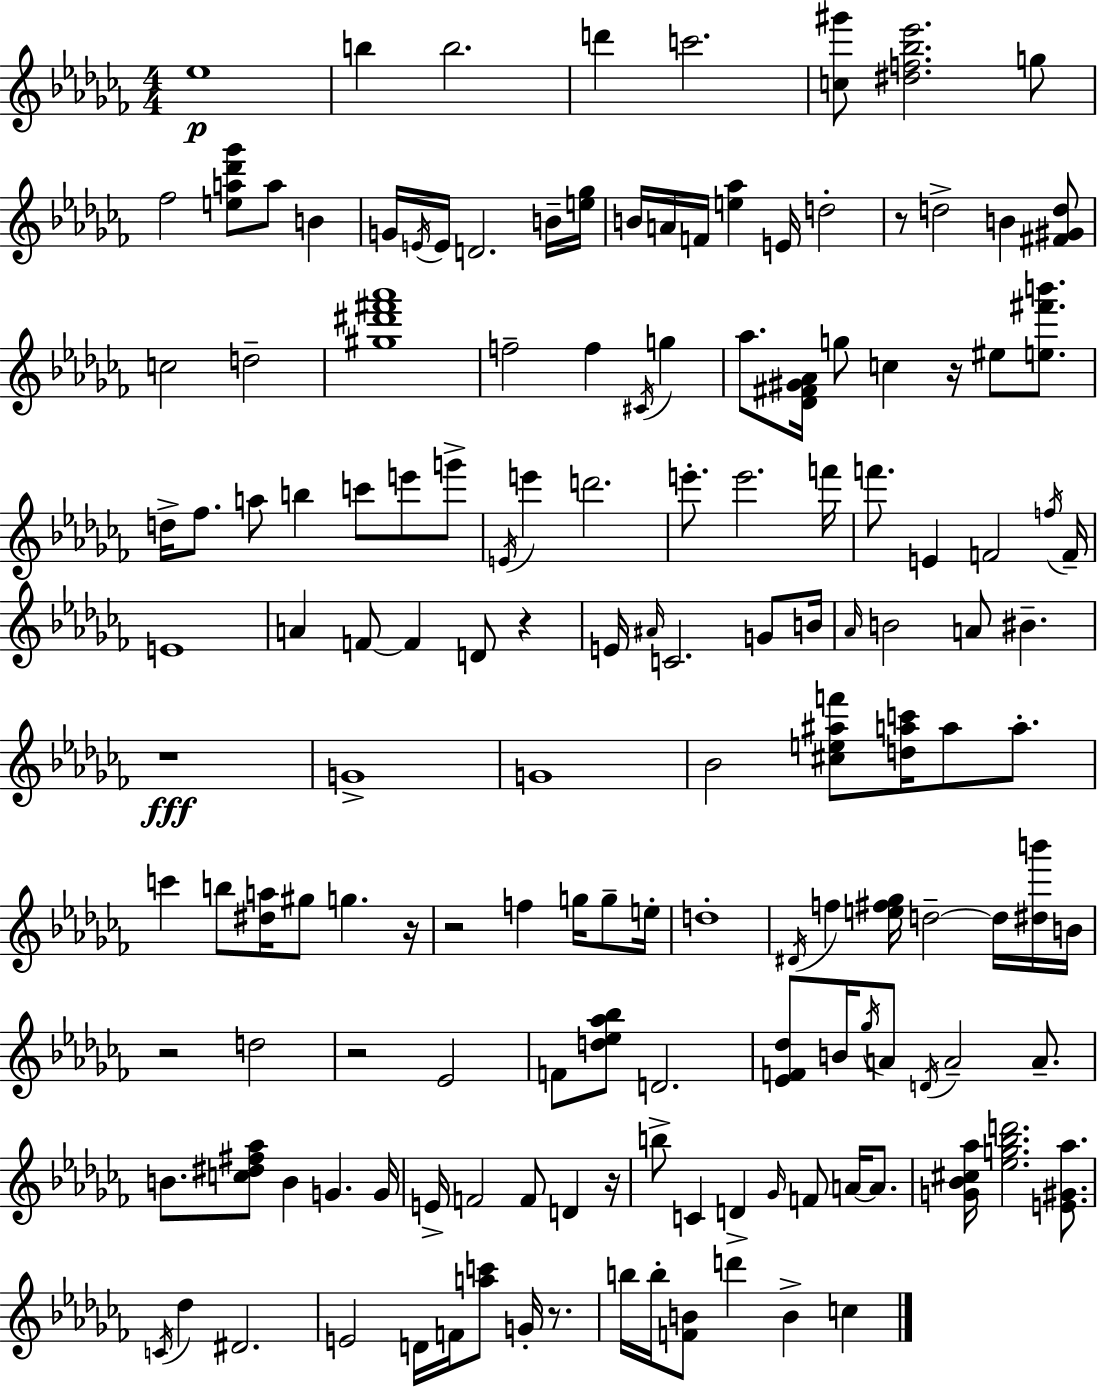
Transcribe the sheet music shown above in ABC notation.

X:1
T:
M:4/4
L:1/8
K:Abm
!p!e8 | =b2 =b6 | =d'2 =c'6 | [=c^g'] [^d=fbe']6 =g |
f4 [=e=ad'g'] =a =B2 | =G/2 {/=E/2} =E/2 =D6 !tenuto!=B/2 [=e_g]/2 | =B/2 =A/2 =F/2 [=e_a]2 =E/2 .=d4 | z !accent!=d4 =B2 [^F^G=d] |
=c4 !tenuto!=d4 | [^g^d'^f'a']8 | !tenuto!=f4 =f2 {/^C/2} =g2 | a3/2 [D^F^GA]/2 =g =c2 z/2 ^e [=e^f'=b']3/2 |
!accent!=d/2 f3/2 =a =b2 =c' =e' !accent!=g' | {/=E/2} =e'2 =d'6 | .=e'3/2 =e'6 =f'/2 | =f'3/2 =E2 =F4 {/=f/2} !tenuto!=F/2 |
=E8 | =A2 =F- =F2 =D z2 | =E/2 {^A/2} =C6 =G =B/2 | {A/2} =B4 =A !tenuto!^B3 |
!fff!z8 | !accent!=G8 | =G8 | B4 [^c=e^a=f'] [=d=a=c']/2 =a .=a3/2 |
=c'2 =b [^d=a]/2 ^g =g3 z/2 | z4 =f2 =g/2 !tenuto!=g .=e/2 | .=d8 | {/^D/2} =f2 [=e^fg]/2 !tenuto!=d4- =d/2 [^d=b']/2 =B/2 |
z4 =d4 | z4 E4 | =F [=deab] =D6 | [E=Fd] =B/2 {/g/2} =A {/=D/2} !tenuto!=A4 !tenuto!=A3/2 |
=B3/2 [=c^d^fa] =B2 =G3 =G/2 | !accent!=E/2 =F4 =F =D2 z/2 | !accent!=b =C2 !accent!=D2 {G/2} =F =A/2- =A3/2 | [=GB^ca]/2 [e=gb=d']6 [=E^Ga]3/2 |
{/=C/2} d2 ^D6 | =E4 =D/2 =F/2 [=a=c'] .=G/2 z3/2 | =b/2 .=b/2 [=F=B] =d'2 !accent!=B2 =c2 |]